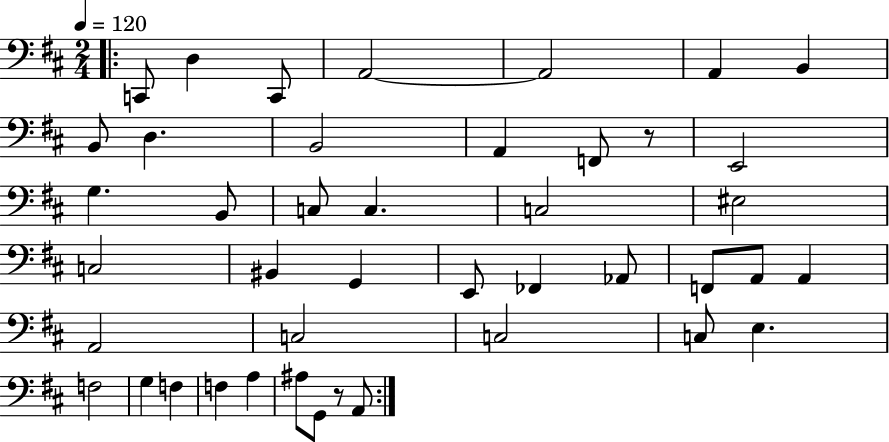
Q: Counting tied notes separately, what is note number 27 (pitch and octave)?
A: A2